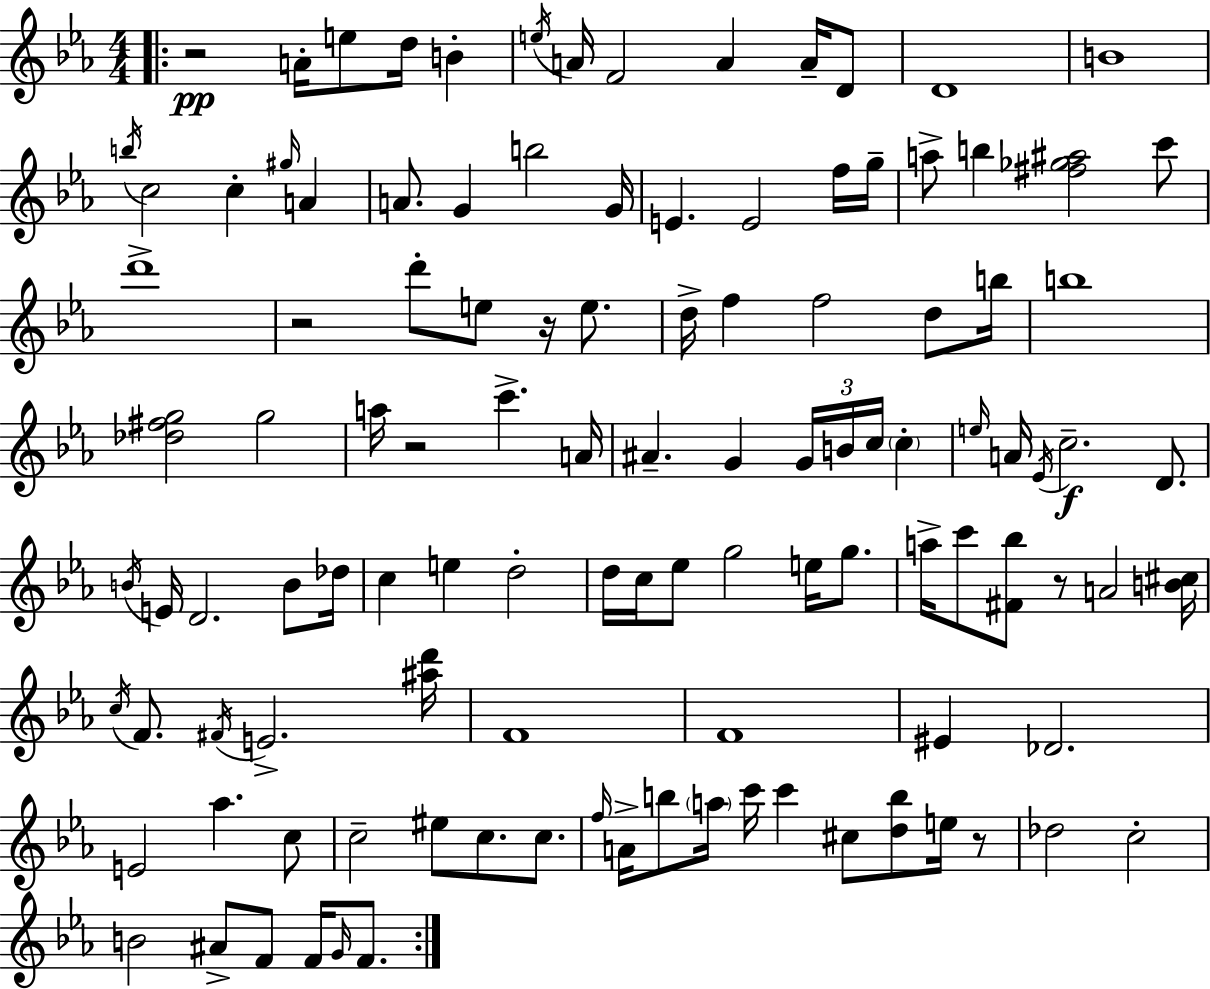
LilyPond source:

{
  \clef treble
  \numericTimeSignature
  \time 4/4
  \key ees \major
  \repeat volta 2 { \bar ".|:" r2\pp a'16-. e''8 d''16 b'4-. | \acciaccatura { e''16 } a'16 f'2 a'4 a'16-- d'8 | d'1 | b'1 | \break \acciaccatura { b''16 } c''2 c''4-. \grace { gis''16 } a'4 | a'8. g'4 b''2 g'16 | e'4. e'2 f''16 g''16-- | a''8-> b''4 <fis'' ges'' ais''>2 c'''8 | \break d'''1-> | r2 d'''8-. e''8 r16 e''8. | d''16-> f''4 f''2 d''8 b''16 | b''1 | \break <des'' fis'' g''>2 g''2 | a''16 r2 c'''4.-> a'16 | ais'4.-- g'4 \tuplet 3/2 { g'16 b'16 c''16 } \parenthesize c''4-. | \grace { e''16 } a'16 \acciaccatura { ees'16 }\f c''2.-- d'8. | \break \acciaccatura { b'16 } e'16 d'2. b'8 des''16 | c''4 e''4 d''2-. | d''16 c''16 ees''8 g''2 e''16 g''8. | a''16-> c'''8 <fis' bes''>8 r8 a'2 <b' cis''>16 | \break \acciaccatura { c''16 } f'8. \acciaccatura { fis'16 } e'2.-> <ais'' d'''>16 | f'1 | f'1 | eis'4 des'2. | \break e'2 aes''4. c''8 | c''2-- eis''8 c''8. c''8. | \grace { f''16 } a'16-> b''8 \parenthesize a''16 c'''16 c'''4 cis''8 <d'' b''>8 e''16 r8 | des''2 c''2-. | \break b'2 ais'8-> f'8 f'16 \grace { g'16 } f'8. | }
}